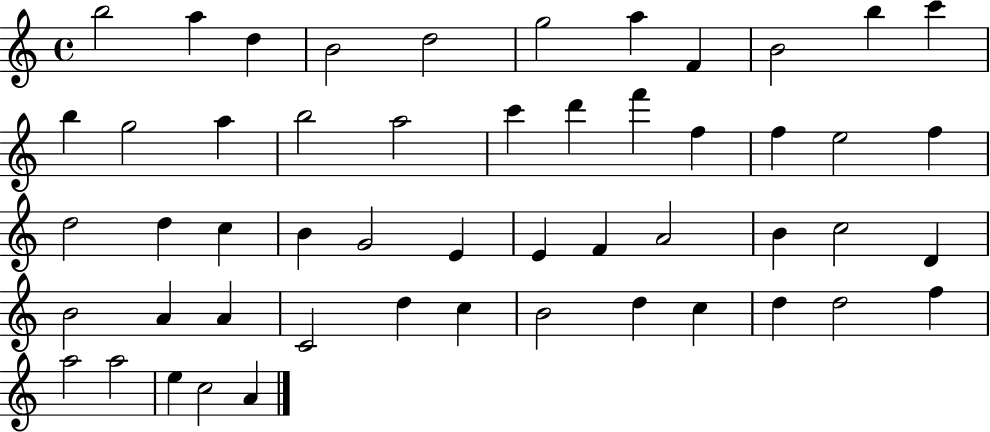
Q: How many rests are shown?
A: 0